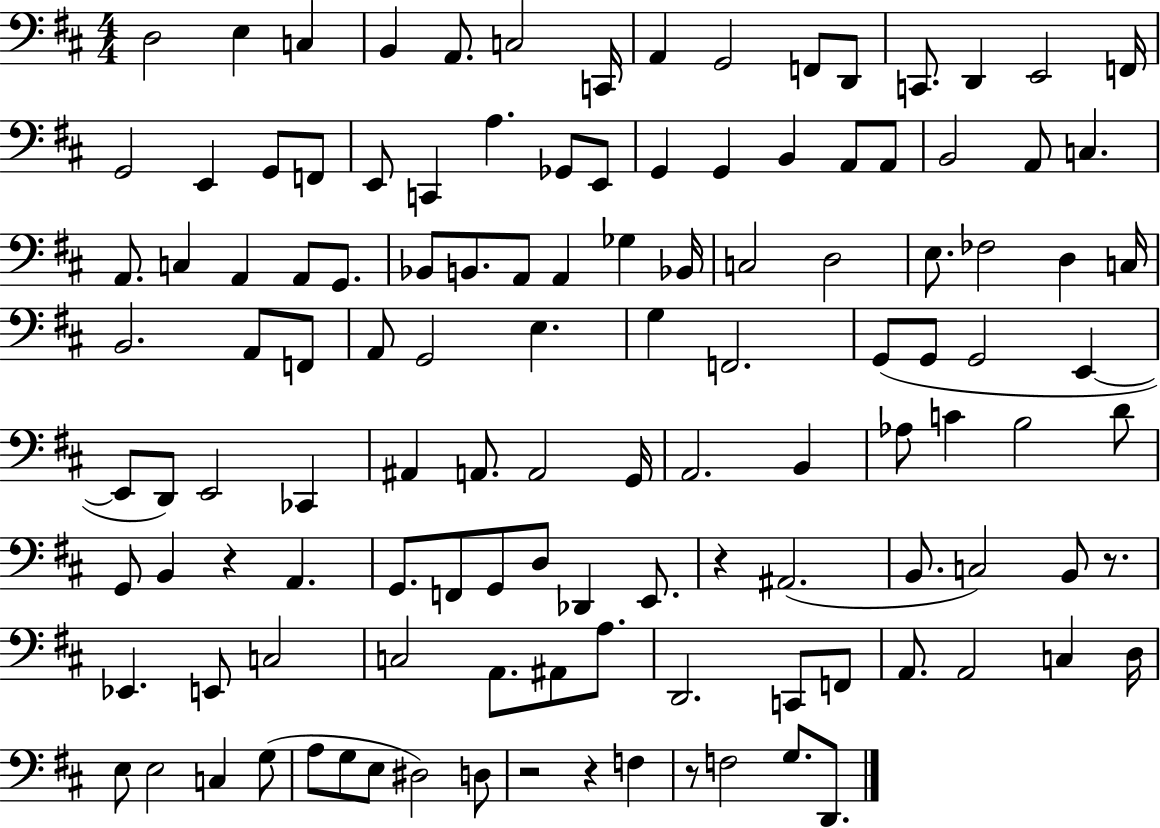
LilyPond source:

{
  \clef bass
  \numericTimeSignature
  \time 4/4
  \key d \major
  d2 e4 c4 | b,4 a,8. c2 c,16 | a,4 g,2 f,8 d,8 | c,8. d,4 e,2 f,16 | \break g,2 e,4 g,8 f,8 | e,8 c,4 a4. ges,8 e,8 | g,4 g,4 b,4 a,8 a,8 | b,2 a,8 c4. | \break a,8. c4 a,4 a,8 g,8. | bes,8 b,8. a,8 a,4 ges4 bes,16 | c2 d2 | e8. fes2 d4 c16 | \break b,2. a,8 f,8 | a,8 g,2 e4. | g4 f,2. | g,8( g,8 g,2 e,4~ | \break e,8 d,8) e,2 ces,4 | ais,4 a,8. a,2 g,16 | a,2. b,4 | aes8 c'4 b2 d'8 | \break g,8 b,4 r4 a,4. | g,8. f,8 g,8 d8 des,4 e,8. | r4 ais,2.( | b,8. c2) b,8 r8. | \break ees,4. e,8 c2 | c2 a,8. ais,8 a8. | d,2. c,8 f,8 | a,8. a,2 c4 d16 | \break e8 e2 c4 g8( | a8 g8 e8 dis2) d8 | r2 r4 f4 | r8 f2 g8. d,8. | \break \bar "|."
}